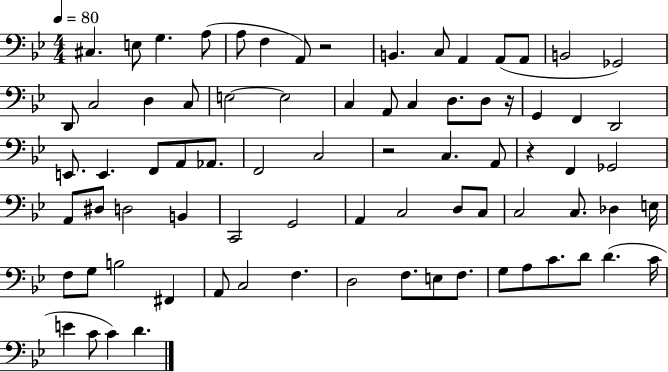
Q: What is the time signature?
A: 4/4